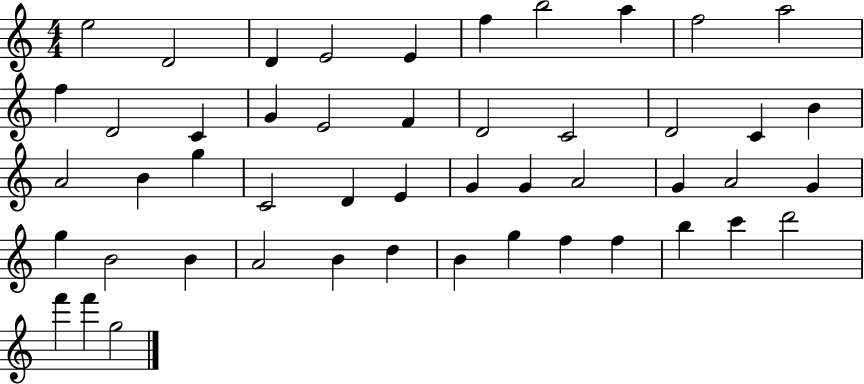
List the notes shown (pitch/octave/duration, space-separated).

E5/h D4/h D4/q E4/h E4/q F5/q B5/h A5/q F5/h A5/h F5/q D4/h C4/q G4/q E4/h F4/q D4/h C4/h D4/h C4/q B4/q A4/h B4/q G5/q C4/h D4/q E4/q G4/q G4/q A4/h G4/q A4/h G4/q G5/q B4/h B4/q A4/h B4/q D5/q B4/q G5/q F5/q F5/q B5/q C6/q D6/h F6/q F6/q G5/h